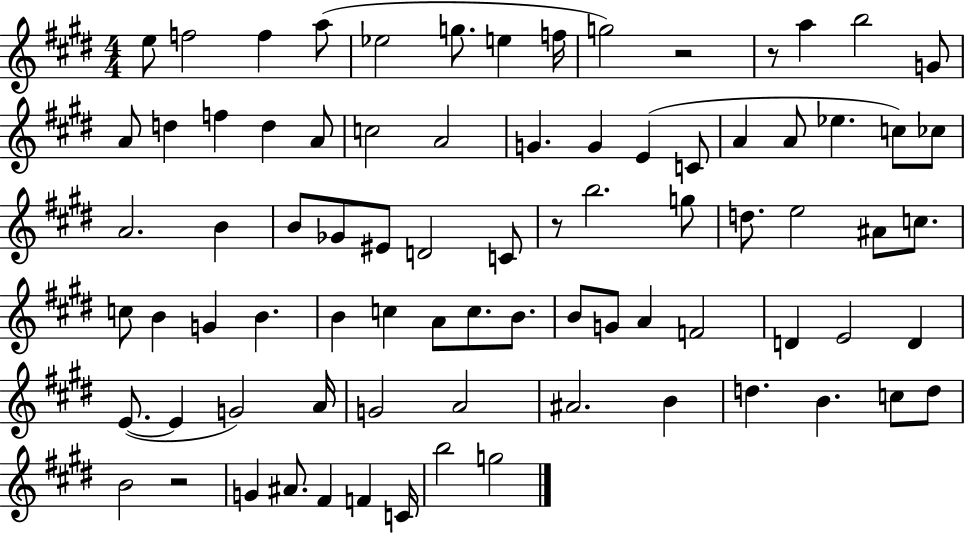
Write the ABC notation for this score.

X:1
T:
M:4/4
L:1/8
K:E
e =f4 =f2 (a | _e4 =g3/2 =e2 =f/2 | =g4) z4 | z a2 b4 =G |
A =d2 =f2 =d2 A | =c4 A4 | =G3 =G2 (E2 =C | A2 A _e3 =c) _c |
A6 B2 | B _G ^E =D4 =C | z b6 =g | =d3/2 e4 ^A =c3/2 |
=c B2 =G2 B3 | B2 =c2 A =c3/2 B3/2 | B =G A2 =F4 | =D2 E4 =D2 |
(E3/2- E2 =G4) A/2 | =G4 A4 | ^A6 B2 | =d3 B3 =c =d |
B4 z4 | =G2 ^A3/2 F2 =F2 =C/2 | b4 =g4 |]